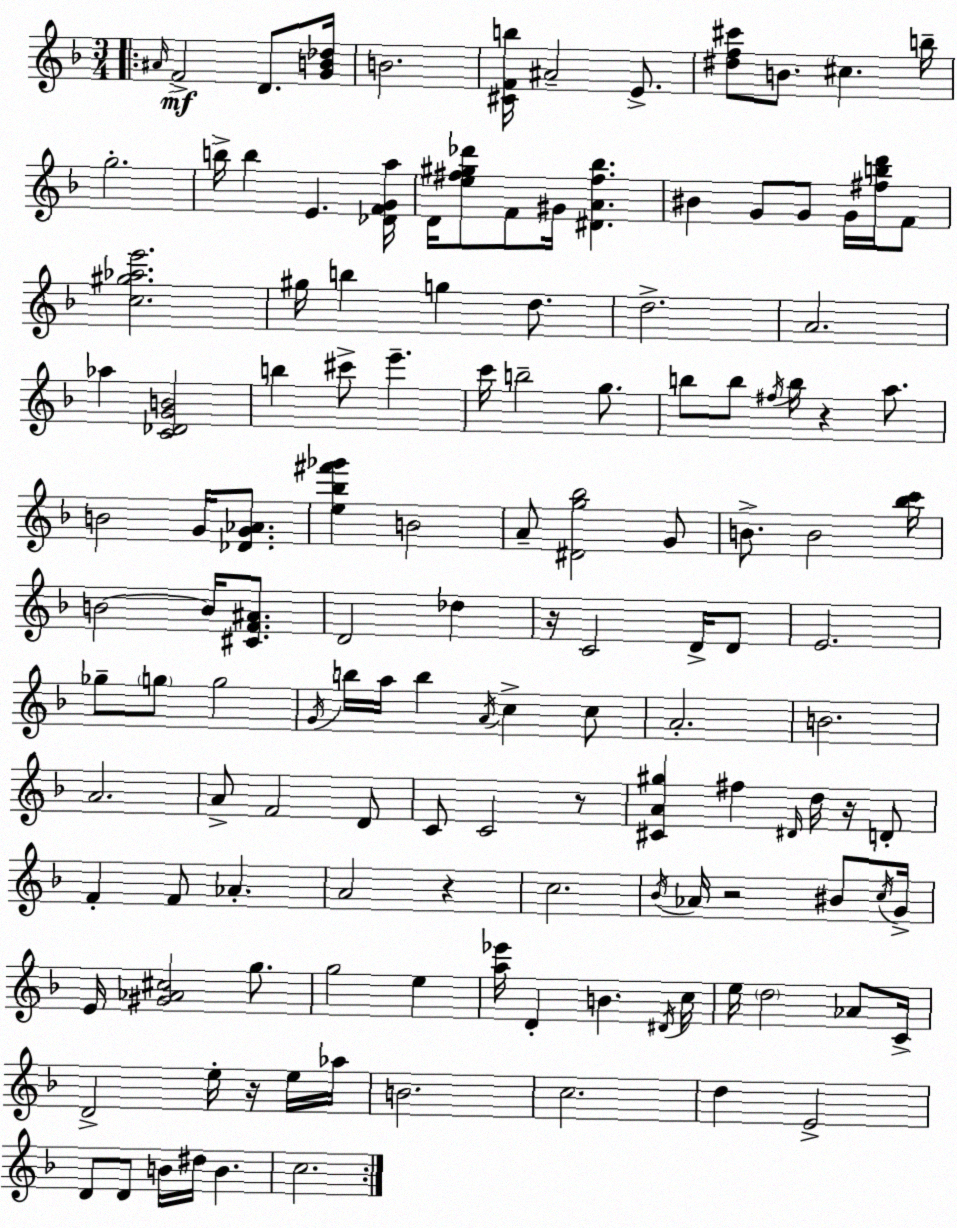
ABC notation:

X:1
T:
M:3/4
L:1/8
K:Dm
|: {^A/2} !mf!!accent!F4 D3/2 [G=B_d]/2 | =B6 | [^CF=b]/2 !tenuto!^A4 !accent!E3/2 | [^df^c'] =B3/2 ^c3 !tenuto!=b/2 |
.g6 | !accent!=b/2 =b2 E3 [_DFGa]/2 | D/2 [e^f^g_d'] =F ^G/2 [^DA^fb]3 | ^B2 G G G/2 [^f=bd']/2 =F |
[c^g_ae']6 | ^g/2 =b2 =g2 d3/2 | !accent!d6 | A6 |
_a2 [C_DG=B]4 | =b2 !accent!^c' !tenuto!e'3 | c'/2 !tenuto!=b4 g3/2 | =b =b {/^f/2} =b/2 z2 a3/2 |
=B4 G/2 [_DG_A]3/2 | [eb^f'_g']2 =B4 | !tenuto!A [^Dgb]4 G | !accent!=B3/2 =B4 [_bc']/2 |
=B4- =B/2 [^CF^A]3/2 | D4 _d2 | z/2 C4 !accent!D/2 D | E6 |
!tenuto!_g =g =g4 | {/G/2} =b/2 a/2 =b2 {/A/2} !accent!c2 c | .A6 | =B6 |
A6 | !accent!A F4 D | C C4 z | [^CA^g]2 ^f2 {^D/2} =d/2 z/2 .=D |
.F2 F ._A3 | A4 z2 | c6 | {/B/2} _A/2 z4 ^B {/c/2} !accent!G/2 |
E/2 [^G_A^c]4 =g3/2 | g4 e2 | [a_e']/2 .D2 =B3 {/^D/2} c/2 | e/2 d4 _A !accent!C/2 |
!accent!D4 .e/2 z/2 e/2 _a/2 | =B6 | c6 | d2 !accent!E4 |
D D =B/2 ^d/2 =B3 | c6 :|